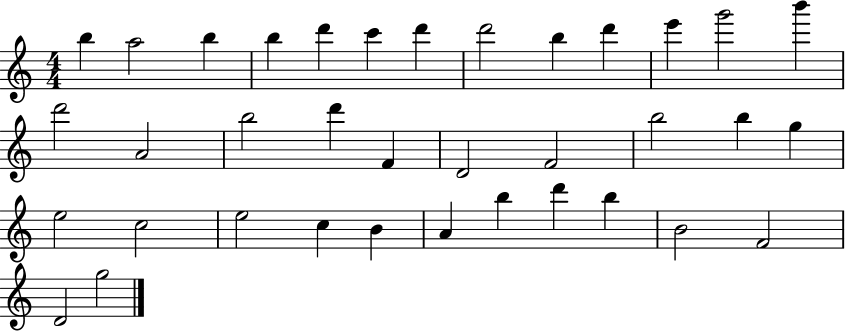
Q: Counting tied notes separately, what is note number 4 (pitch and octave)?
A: B5